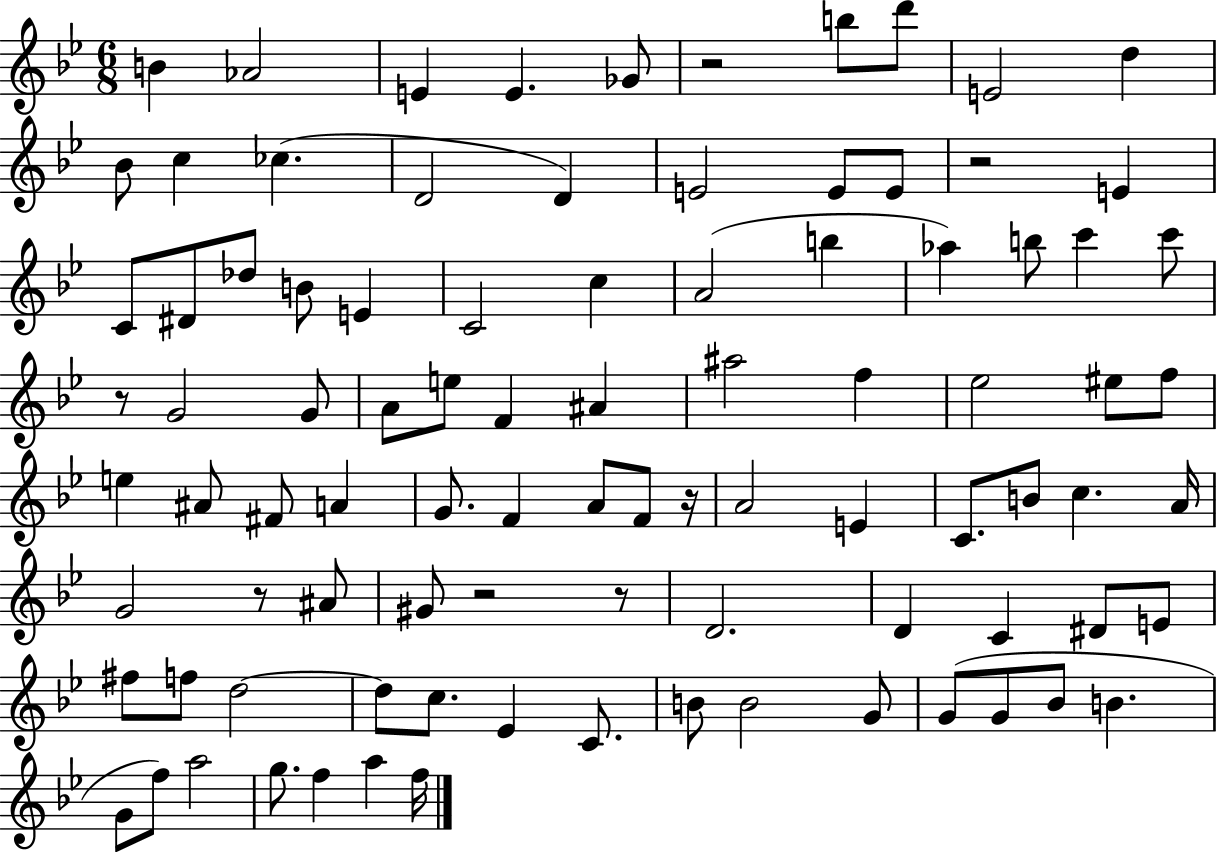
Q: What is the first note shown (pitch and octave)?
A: B4